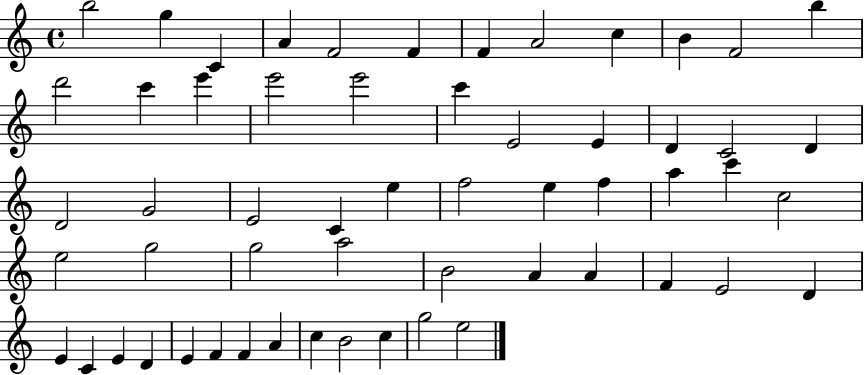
{
  \clef treble
  \time 4/4
  \defaultTimeSignature
  \key c \major
  b''2 g''4 c'4 | a'4 f'2 f'4 | f'4 a'2 c''4 | b'4 f'2 b''4 | \break d'''2 c'''4 e'''4 | e'''2 e'''2 | c'''4 e'2 e'4 | d'4 c'2 d'4 | \break d'2 g'2 | e'2 c'4 e''4 | f''2 e''4 f''4 | a''4 c'''4 c''2 | \break e''2 g''2 | g''2 a''2 | b'2 a'4 a'4 | f'4 e'2 d'4 | \break e'4 c'4 e'4 d'4 | e'4 f'4 f'4 a'4 | c''4 b'2 c''4 | g''2 e''2 | \break \bar "|."
}